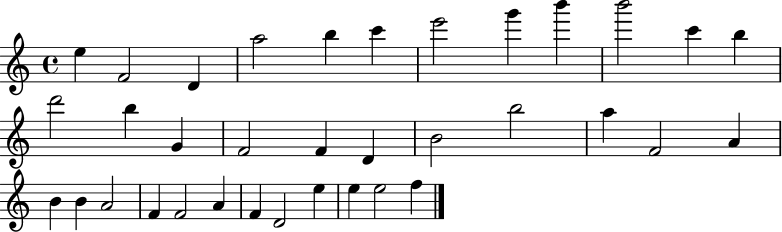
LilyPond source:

{
  \clef treble
  \time 4/4
  \defaultTimeSignature
  \key c \major
  e''4 f'2 d'4 | a''2 b''4 c'''4 | e'''2 g'''4 b'''4 | b'''2 c'''4 b''4 | \break d'''2 b''4 g'4 | f'2 f'4 d'4 | b'2 b''2 | a''4 f'2 a'4 | \break b'4 b'4 a'2 | f'4 f'2 a'4 | f'4 d'2 e''4 | e''4 e''2 f''4 | \break \bar "|."
}